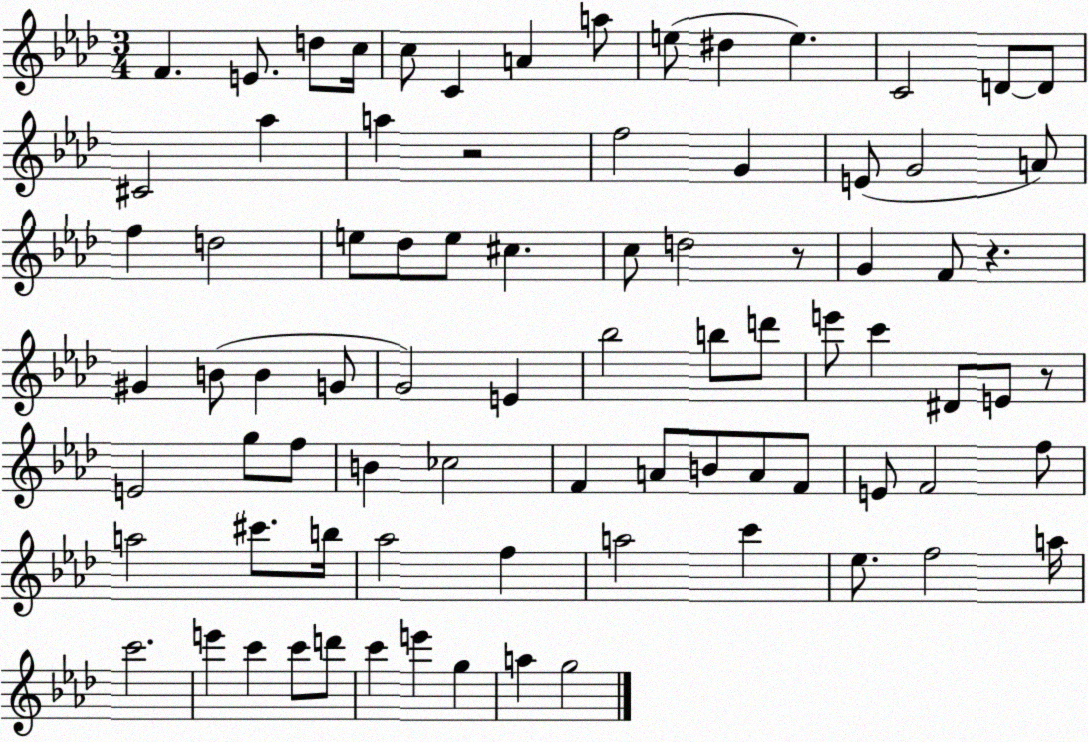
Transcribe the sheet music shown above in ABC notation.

X:1
T:
M:3/4
L:1/8
K:Ab
F3 =E3/2 =d c/2 | c C2 =A2 =a | (=e ^d2 =e3) | C4 =D- =D |
^C4 a2 | =a2 z4 | f4 G2 | (=E G4 =A) |
f2 =d4 | =e d =e ^c3 | c =d4 z | G2 F z3 |
^G2 (=B =B2 =G | G4) =E2 | b4 =b =d' | =e' c'2 ^D =E z |
=E4 g f | =B2 _c4 | F2 =A =B =A F | =E F4 f |
=a4 ^c'3/2 =b/2 | a4 f2 | =a4 c'2 | e3/2 f4 =a/2 |
c'6 | =e'2 c'2 c' =d' | c'2 =e'2 g2 | =a2 g4 |]